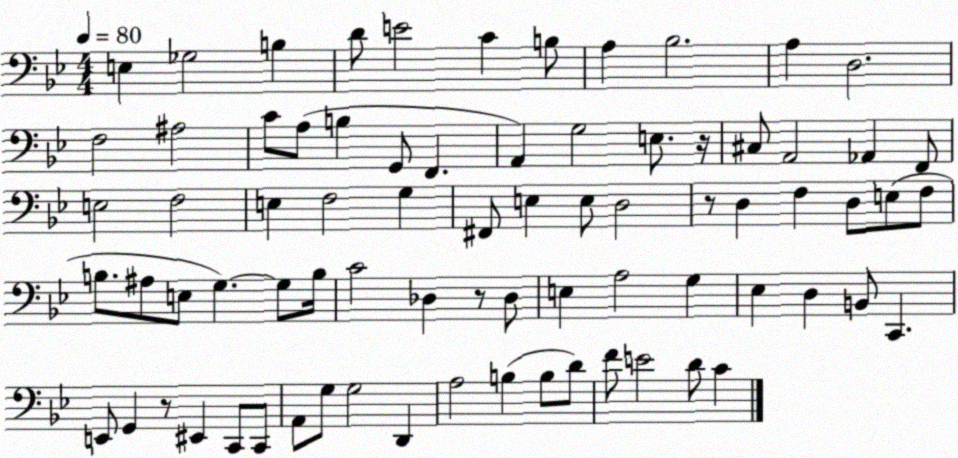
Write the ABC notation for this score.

X:1
T:
M:4/4
L:1/8
Q:1/4=80
K:Bb clef=bass
=E,2 _G,4 =B,2 | D =E4 C2 =B, | A,2 B,6 | A,2 D,6 |
F,4 ^A,4 | C (A, =B,2 G,, F,,3 | A,,2) G,4 =E,3/2 z/2 | ^C, A,,4 _A,,2 F,, |
=E,4 F,4 | =E,2 F,4 G,2 | ^F,, =E,2 =E, D,4 | z D,2 F,2 D, (=E, F, |
=B,3/2 ^A, =E, G,3-) G, =B,/2 | C4 _D,2 z _D, | =E,2 A,4 G,2 | E,2 D,2 =B,, C,,3 |
=E,, G,,2 z ^E,,2 C,, C,, | A,, G, G,4 D,,2 | A,4 (=B,2 =B, D) | F =E4 D C2 |]